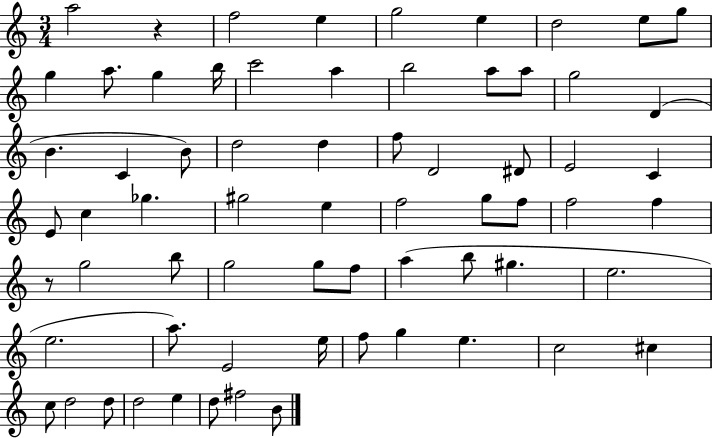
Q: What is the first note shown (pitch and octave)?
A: A5